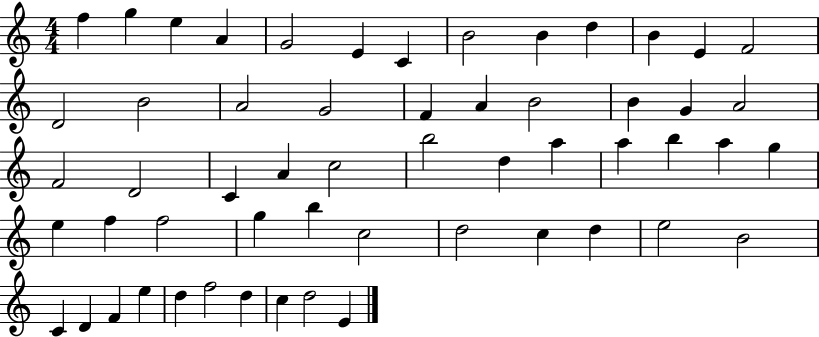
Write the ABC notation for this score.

X:1
T:
M:4/4
L:1/8
K:C
f2 g2 e2 A2 | G4 E2 C2 | B4 B2 d2 | B2 E2 F4 |
D4 B4 | A4 G4 | F2 A2 B4 | B2 G2 A4 |
F4 D4 | C2 A2 c4 | b4 d2 a2 | a2 b2 a2 g2 |
e2 f2 f4 | g2 b2 c4 | d4 c2 d2 | e4 B4 |
C2 D2 F2 e2 | d2 f4 d2 | c2 d4 E2 |]